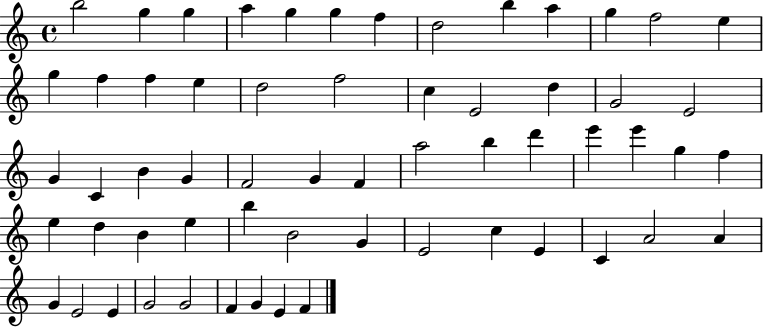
X:1
T:
M:C
L:1/8
K:C
b4 g2 g2 | a2 g2 g2 f2 | d4 b2 a2 | g2 f4 e2 |
g2 f2 f2 e2 | d4 f4 | c2 E4 d2 | G4 E4 |
G2 C2 B2 G2 | F4 G2 F2 | a4 b2 d'2 | e'2 e'2 g2 f2 |
e2 d2 B2 e2 | b2 B4 G2 | E4 c2 E2 | C2 A4 A2 |
G2 E4 E2 | G4 G4 | F2 G2 E2 F2 |]